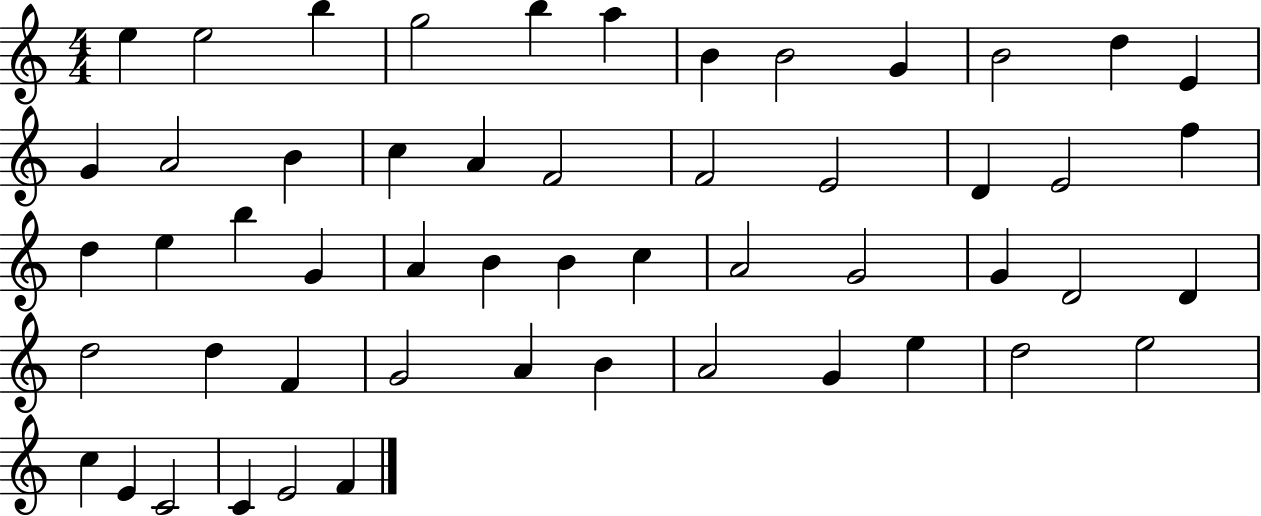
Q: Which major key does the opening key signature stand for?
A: C major